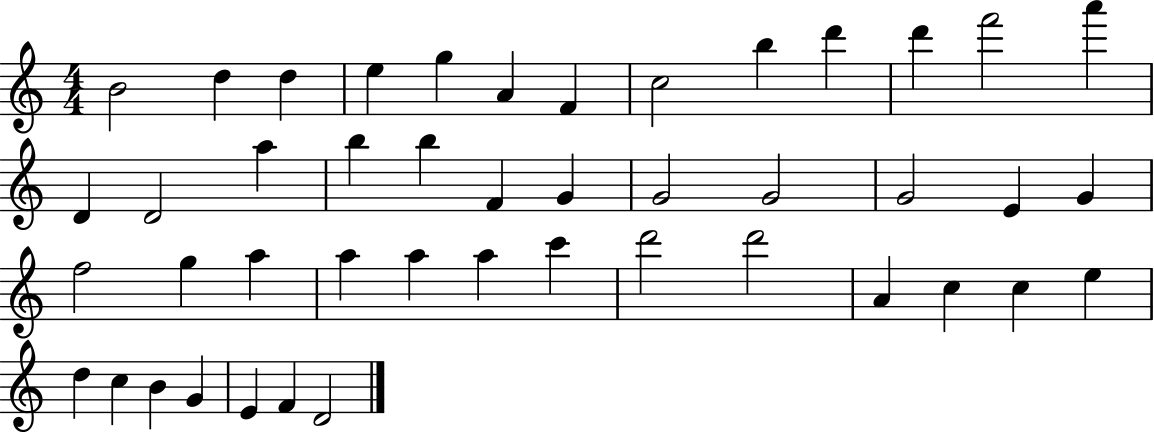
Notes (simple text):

B4/h D5/q D5/q E5/q G5/q A4/q F4/q C5/h B5/q D6/q D6/q F6/h A6/q D4/q D4/h A5/q B5/q B5/q F4/q G4/q G4/h G4/h G4/h E4/q G4/q F5/h G5/q A5/q A5/q A5/q A5/q C6/q D6/h D6/h A4/q C5/q C5/q E5/q D5/q C5/q B4/q G4/q E4/q F4/q D4/h